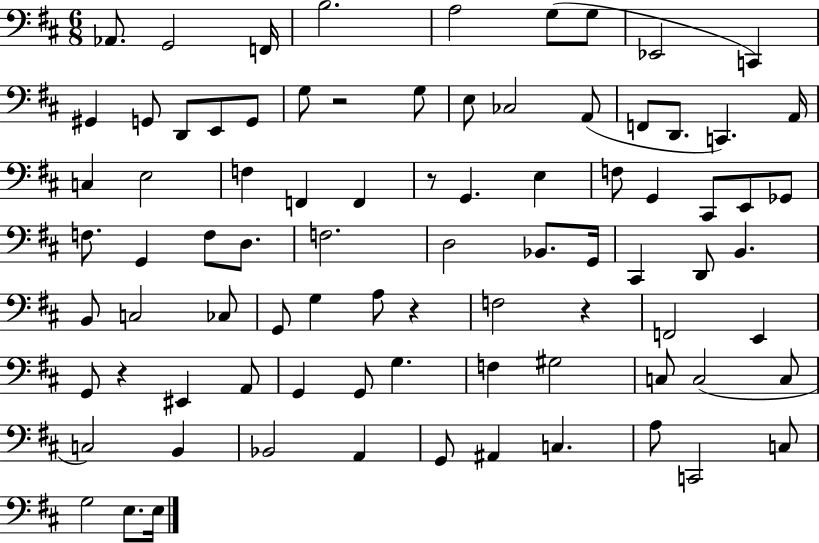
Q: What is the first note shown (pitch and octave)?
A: Ab2